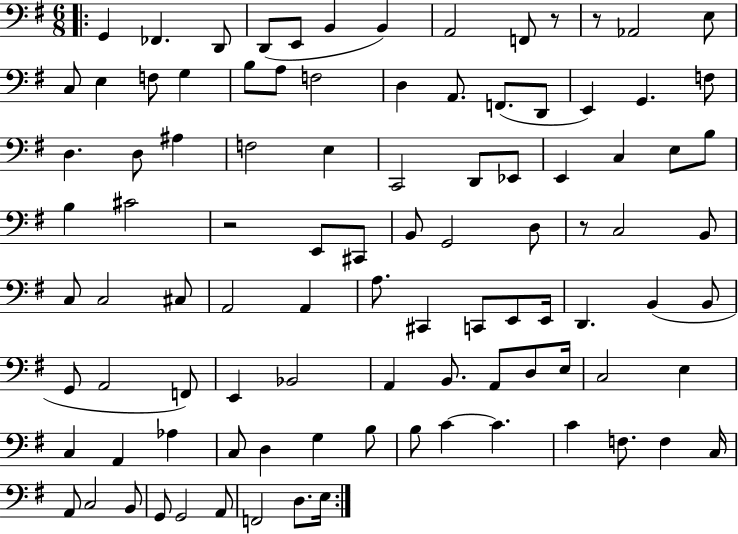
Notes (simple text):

G2/q Fb2/q. D2/e D2/e E2/e B2/q B2/q A2/h F2/e R/e R/e Ab2/h E3/e C3/e E3/q F3/e G3/q B3/e A3/e F3/h D3/q A2/e. F2/e. D2/e E2/q G2/q. F3/e D3/q. D3/e A#3/q F3/h E3/q C2/h D2/e Eb2/e E2/q C3/q E3/e B3/e B3/q C#4/h R/h E2/e C#2/e B2/e G2/h D3/e R/e C3/h B2/e C3/e C3/h C#3/e A2/h A2/q A3/e. C#2/q C2/e E2/e E2/s D2/q. B2/q B2/e G2/e A2/h F2/e E2/q Bb2/h A2/q B2/e. A2/e D3/e E3/s C3/h E3/q C3/q A2/q Ab3/q C3/e D3/q G3/q B3/e B3/e C4/q C4/q. C4/q F3/e. F3/q C3/s A2/e C3/h B2/e G2/e G2/h A2/e F2/h D3/e. E3/s